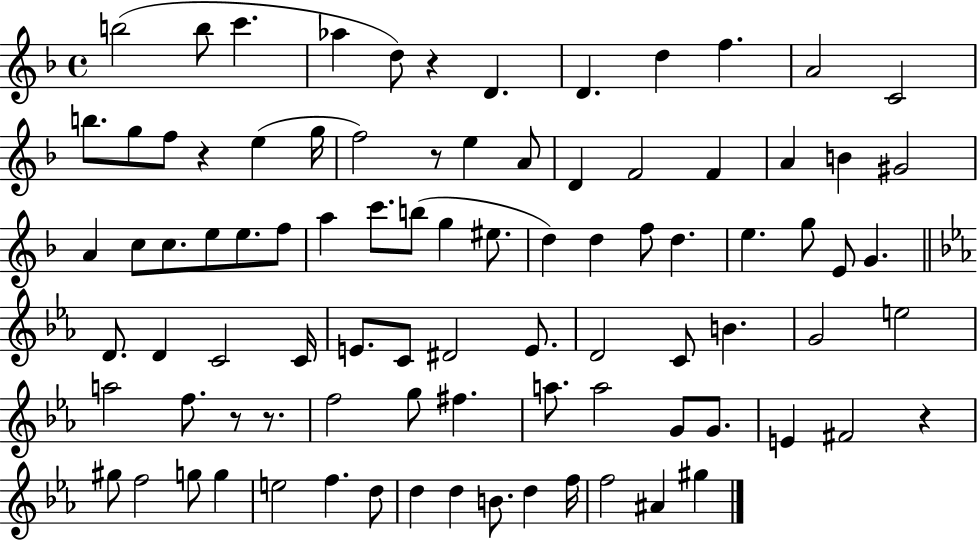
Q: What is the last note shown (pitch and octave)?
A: G#5